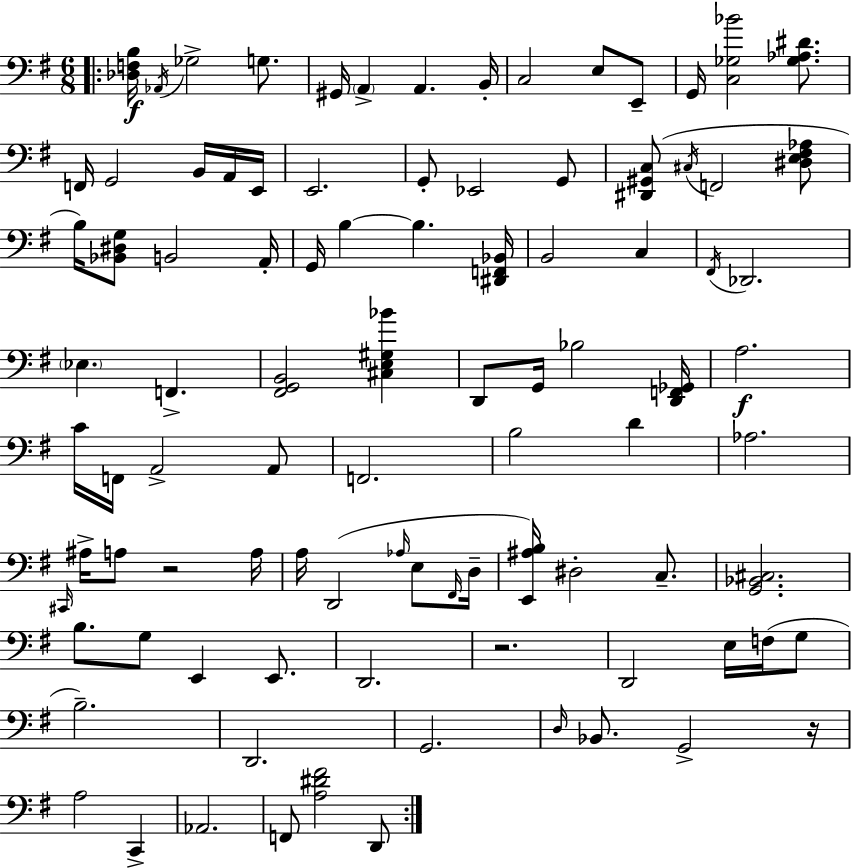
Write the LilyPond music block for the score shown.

{
  \clef bass
  \numericTimeSignature
  \time 6/8
  \key g \major
  \repeat volta 2 { \bar ".|:" <des f b>16\f \acciaccatura { aes,16 } ges2-> g8. | gis,16 \parenthesize a,4-> a,4. b,16-. | c2 e8 e,8-- | g,16 <c ges bes'>2 <ges aes dis'>8. | \break f,16 g,2 b,16 a,16 e,16 | e,2. | g,8-. ees,2 g,8 | <dis, gis, c>8( \acciaccatura { cis16 } f,2 <dis e fis aes>8 | \break b16) <bes, dis g>8 b,2 a,16-. | g,16 b4~ b4. <dis, f, bes,>16 | b,2 c4 | \acciaccatura { fis,16 } des,2. | \break \parenthesize ees4. f,4.-> | <fis, g, b,>2 <cis e gis bes'>4 | d,8 g,16 bes2 <d, f, ges,>16 | a2.\f | \break c'16 f,16 a,2-> a,8 | f,2. | b2 d'4 | aes2. | \break \grace { cis,16 } ais16-> a8 r2 a16 | a16 d,2( \grace { aes16 } e8 \grace { fis,16 } d16-- | <e, ais b>16) dis2-. c8.-- | <g, bes, cis>2. | \break b8. g8 e,4 e,8. | d,2. | r2. | d,2 e16 f16( g8 | \break b2.--) | d,2. | g,2. | \grace { d16 } bes,8. g,2-> r16 | \break a2 c,4-> | aes,2. | f,8 <a dis' fis'>2 d,8 | }
}